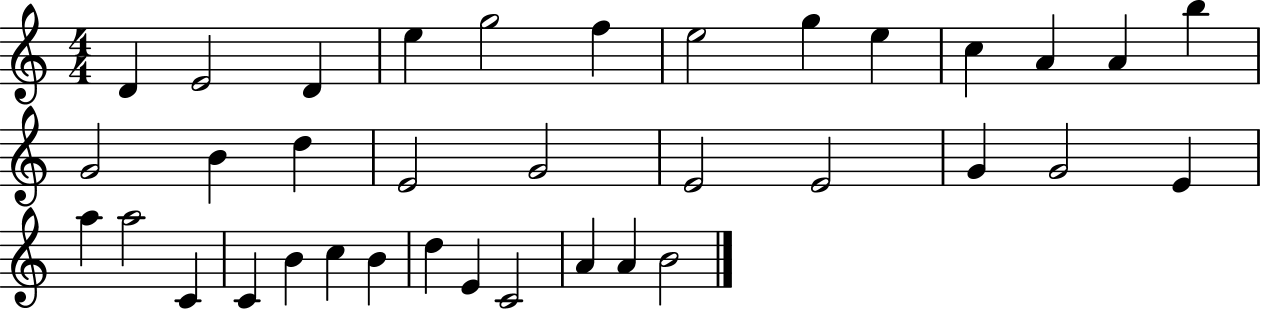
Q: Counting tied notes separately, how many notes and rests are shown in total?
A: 36